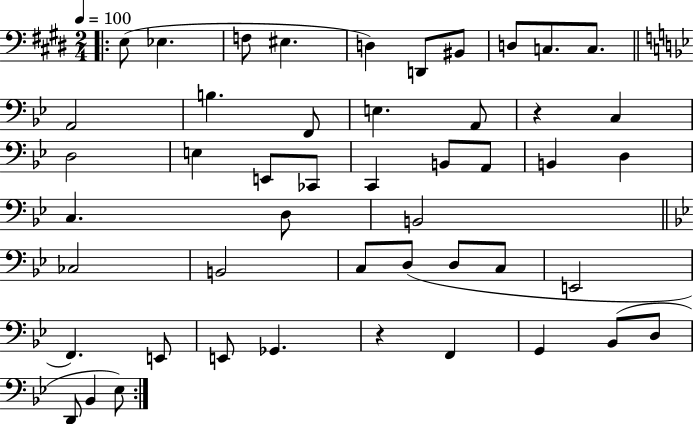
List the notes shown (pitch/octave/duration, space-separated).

E3/e Eb3/q. F3/e E#3/q. D3/q D2/e B#2/e D3/e C3/e. C3/e. A2/h B3/q. F2/e E3/q. A2/e R/q C3/q D3/h E3/q E2/e Cb2/e C2/q B2/e A2/e B2/q D3/q C3/q. D3/e B2/h Cb3/h B2/h C3/e D3/e D3/e C3/e E2/h F2/q. E2/e E2/e Gb2/q. R/q F2/q G2/q Bb2/e D3/e D2/e Bb2/q Eb3/e